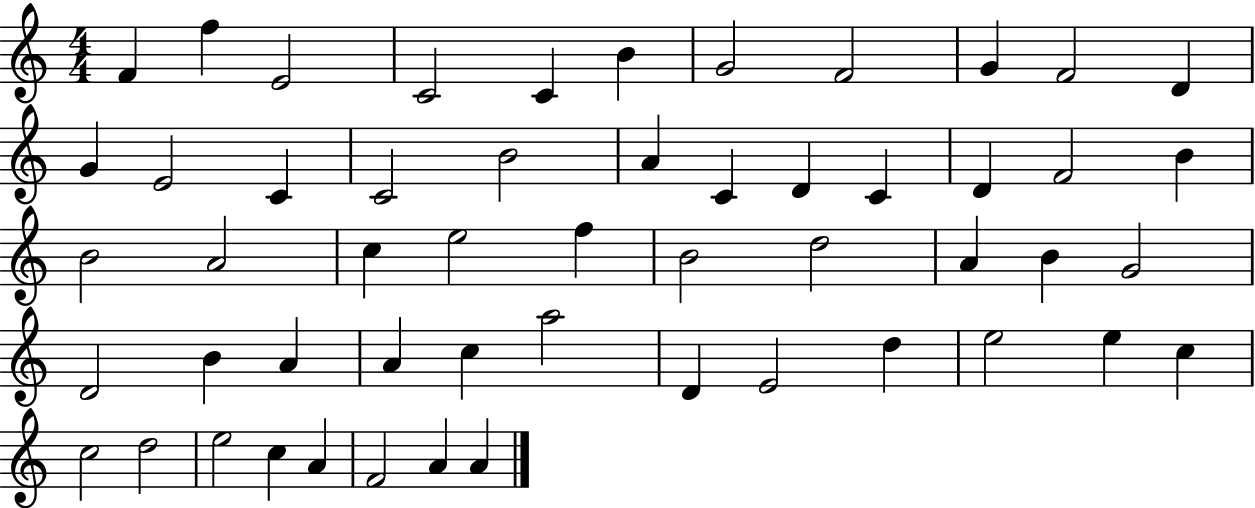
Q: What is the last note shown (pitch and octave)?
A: A4